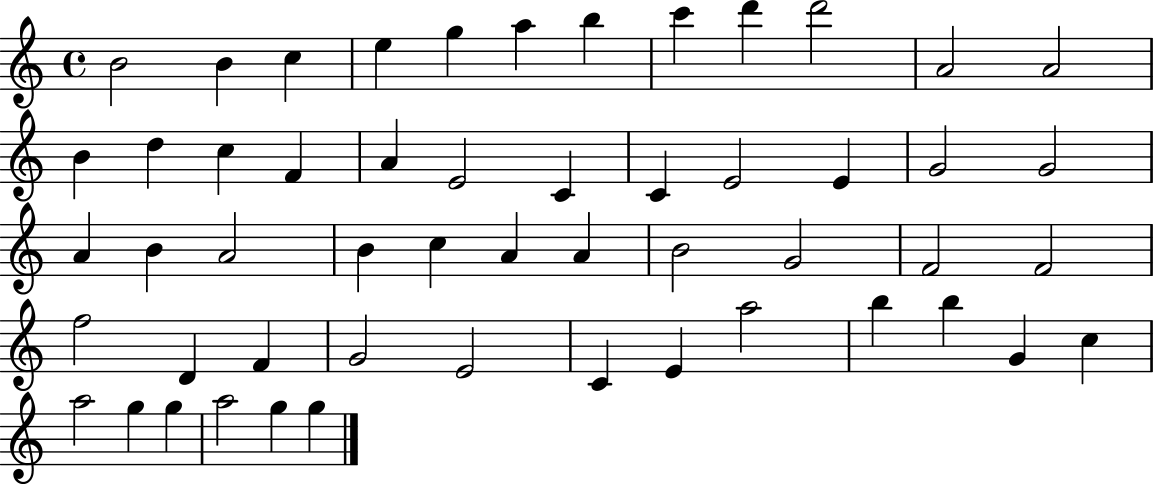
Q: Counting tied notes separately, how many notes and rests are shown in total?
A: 53